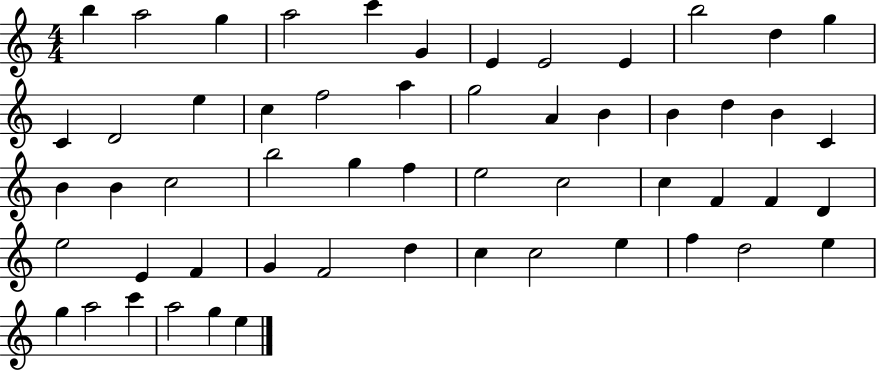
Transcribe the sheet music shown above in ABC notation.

X:1
T:
M:4/4
L:1/8
K:C
b2 a4 g2 | a4 c'2 G2 | E2 E4 E2 | b4 d2 g2 |
C2 D4 e2 | c2 f4 a2 | g4 A2 B2 | B2 d2 B2 C2 |
B2 B2 c4 | b4 g2 f2 | e4 c4 | c2 F2 F2 D2 |
e4 E2 F2 | G2 F4 d2 | c2 c4 e2 | f2 d4 e2 |
g2 a4 c'2 | a4 g2 e2 |]